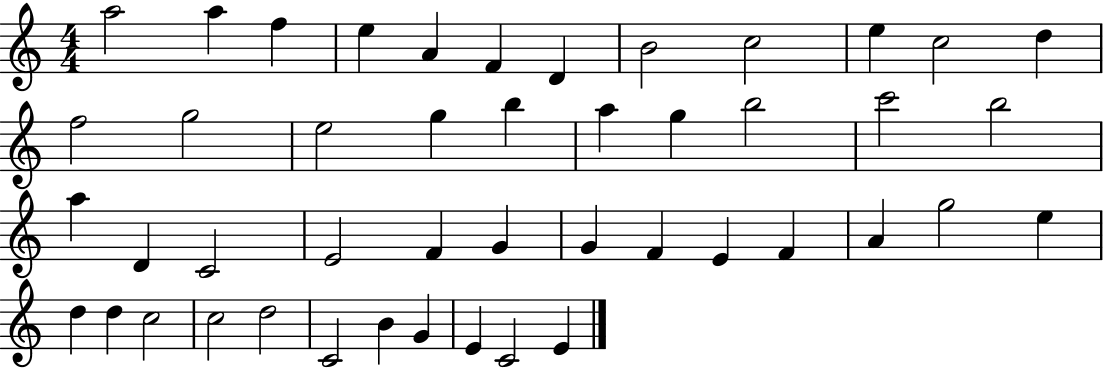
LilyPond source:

{
  \clef treble
  \numericTimeSignature
  \time 4/4
  \key c \major
  a''2 a''4 f''4 | e''4 a'4 f'4 d'4 | b'2 c''2 | e''4 c''2 d''4 | \break f''2 g''2 | e''2 g''4 b''4 | a''4 g''4 b''2 | c'''2 b''2 | \break a''4 d'4 c'2 | e'2 f'4 g'4 | g'4 f'4 e'4 f'4 | a'4 g''2 e''4 | \break d''4 d''4 c''2 | c''2 d''2 | c'2 b'4 g'4 | e'4 c'2 e'4 | \break \bar "|."
}